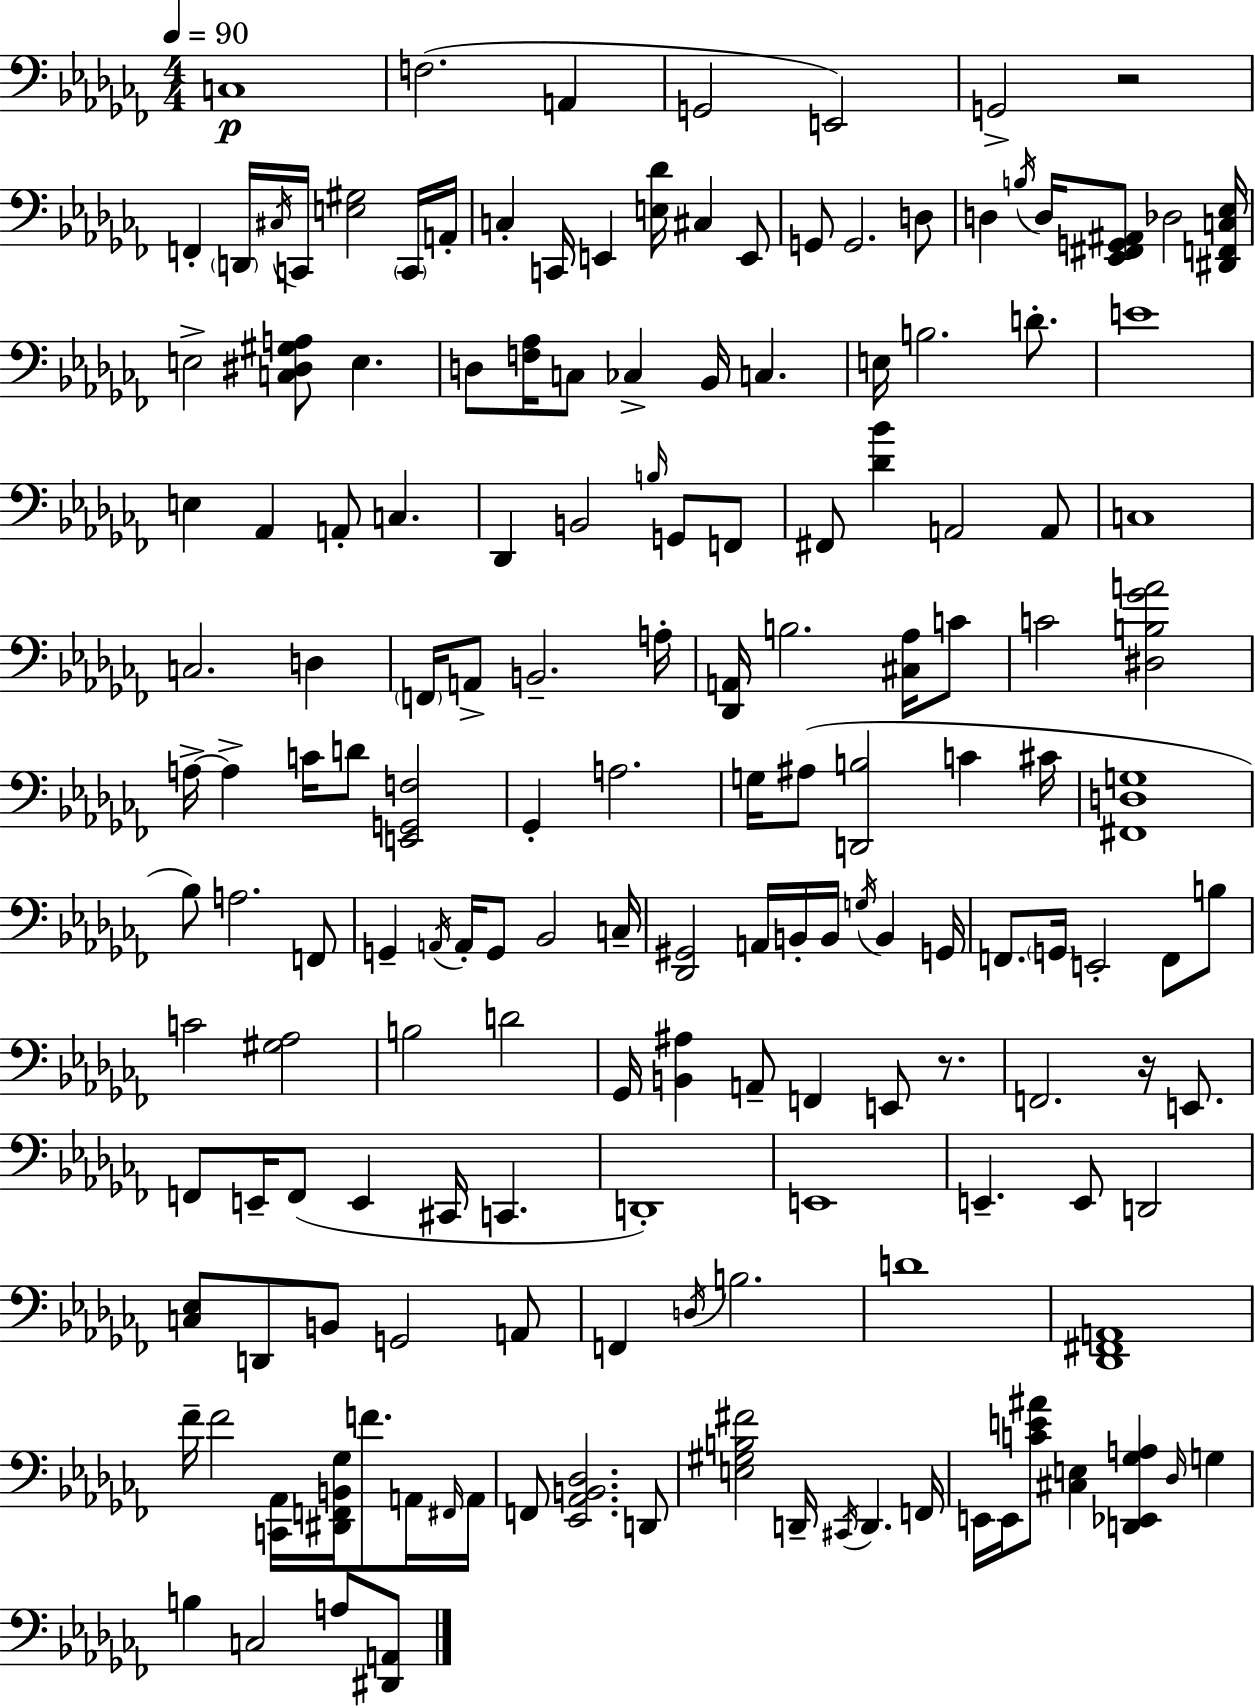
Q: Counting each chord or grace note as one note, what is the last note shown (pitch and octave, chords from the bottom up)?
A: [D#2,A2]